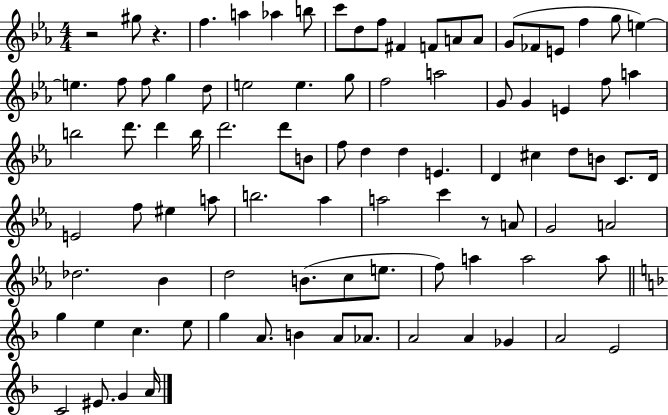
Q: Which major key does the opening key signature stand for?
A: Eb major